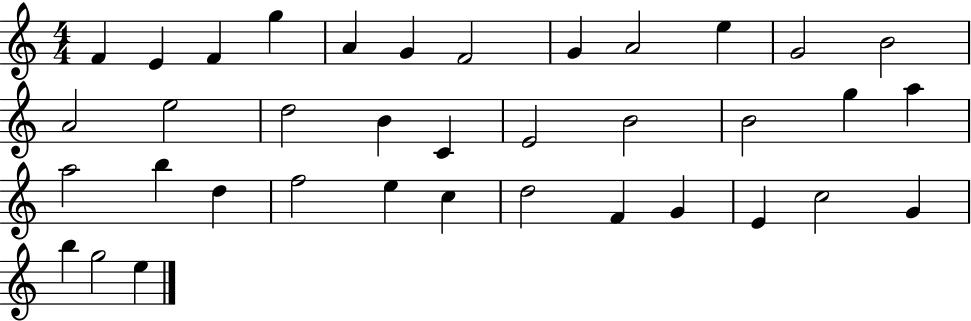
F4/q E4/q F4/q G5/q A4/q G4/q F4/h G4/q A4/h E5/q G4/h B4/h A4/h E5/h D5/h B4/q C4/q E4/h B4/h B4/h G5/q A5/q A5/h B5/q D5/q F5/h E5/q C5/q D5/h F4/q G4/q E4/q C5/h G4/q B5/q G5/h E5/q